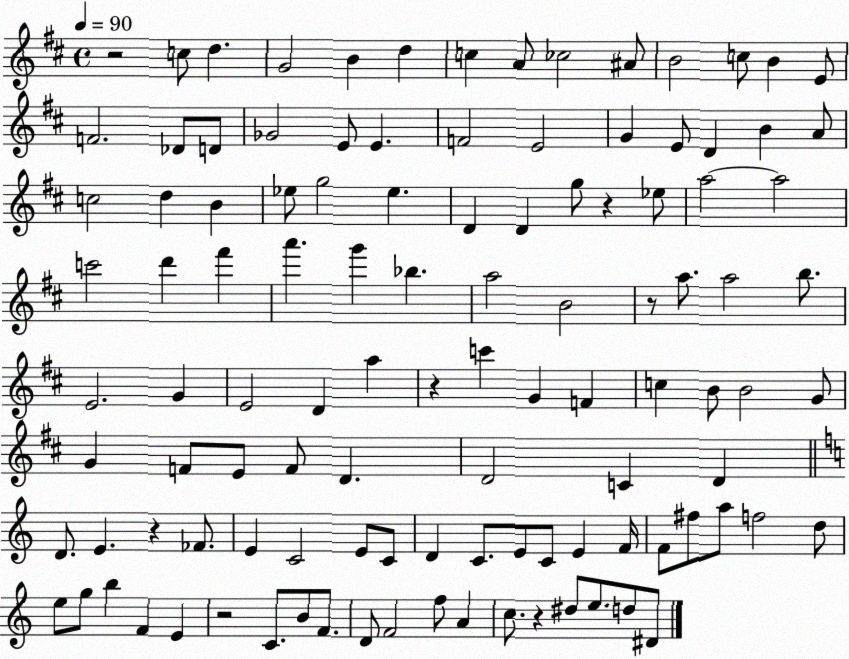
X:1
T:
M:C
L:1/8
Q:1/4=90
K:D
z4 =c d3 | G4 B2 d2 | =c2 A _c4 ^A | B4 =c B2 E |
=F6 _D =D | _G4 E E3 | =F4 E4 | G2 E D2 B2 A |
=c4 d2 B2 | _e g4 _e3 | D2 D2 g z2 _e | a4- a4 |
=c'4 d'2 f'2 | a'3 g'2 _b3 | a4 B4 | z a3/2 a4 b3/2 |
E6 G2 | E4 D2 a2 | z2 =c'2 G2 =F2 | =c2 B B4 G |
G2 =F E =F D3 | D4 =C2 D2 ||
K:C
D3/2 E3 z2 _F3/2 | E2 C4 E C | D2 C3/2 E C E2 F/2 | F ^f a =f4 d |
e g b2 F2 E2 | z4 C3/2 B F3/2 | D F4 f A2 | c3/2 z2 ^d e3/2 =d ^D |]